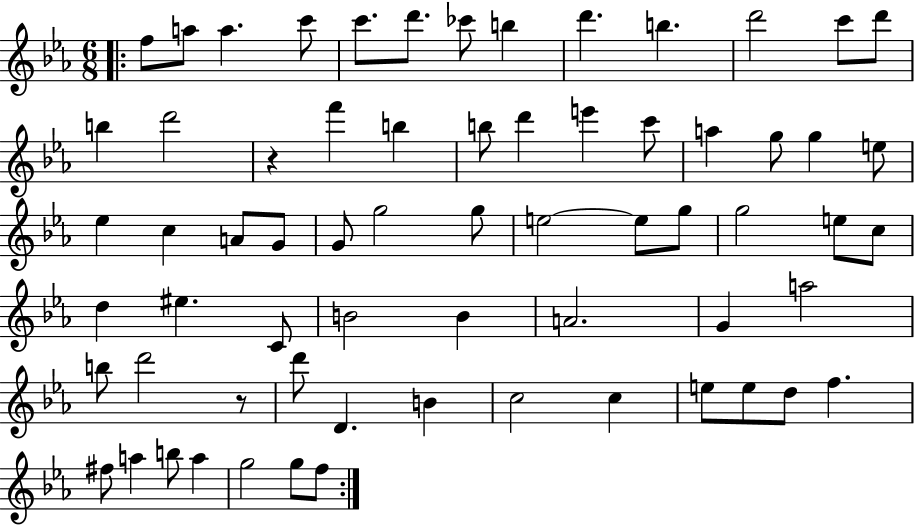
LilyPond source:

{
  \clef treble
  \numericTimeSignature
  \time 6/8
  \key ees \major
  \repeat volta 2 { \bar ".|:" f''8 a''8 a''4. c'''8 | c'''8. d'''8. ces'''8 b''4 | d'''4. b''4. | d'''2 c'''8 d'''8 | \break b''4 d'''2 | r4 f'''4 b''4 | b''8 d'''4 e'''4 c'''8 | a''4 g''8 g''4 e''8 | \break ees''4 c''4 a'8 g'8 | g'8 g''2 g''8 | e''2~ e''8 g''8 | g''2 e''8 c''8 | \break d''4 eis''4. c'8 | b'2 b'4 | a'2. | g'4 a''2 | \break b''8 d'''2 r8 | d'''8 d'4. b'4 | c''2 c''4 | e''8 e''8 d''8 f''4. | \break fis''8 a''4 b''8 a''4 | g''2 g''8 f''8 | }
}